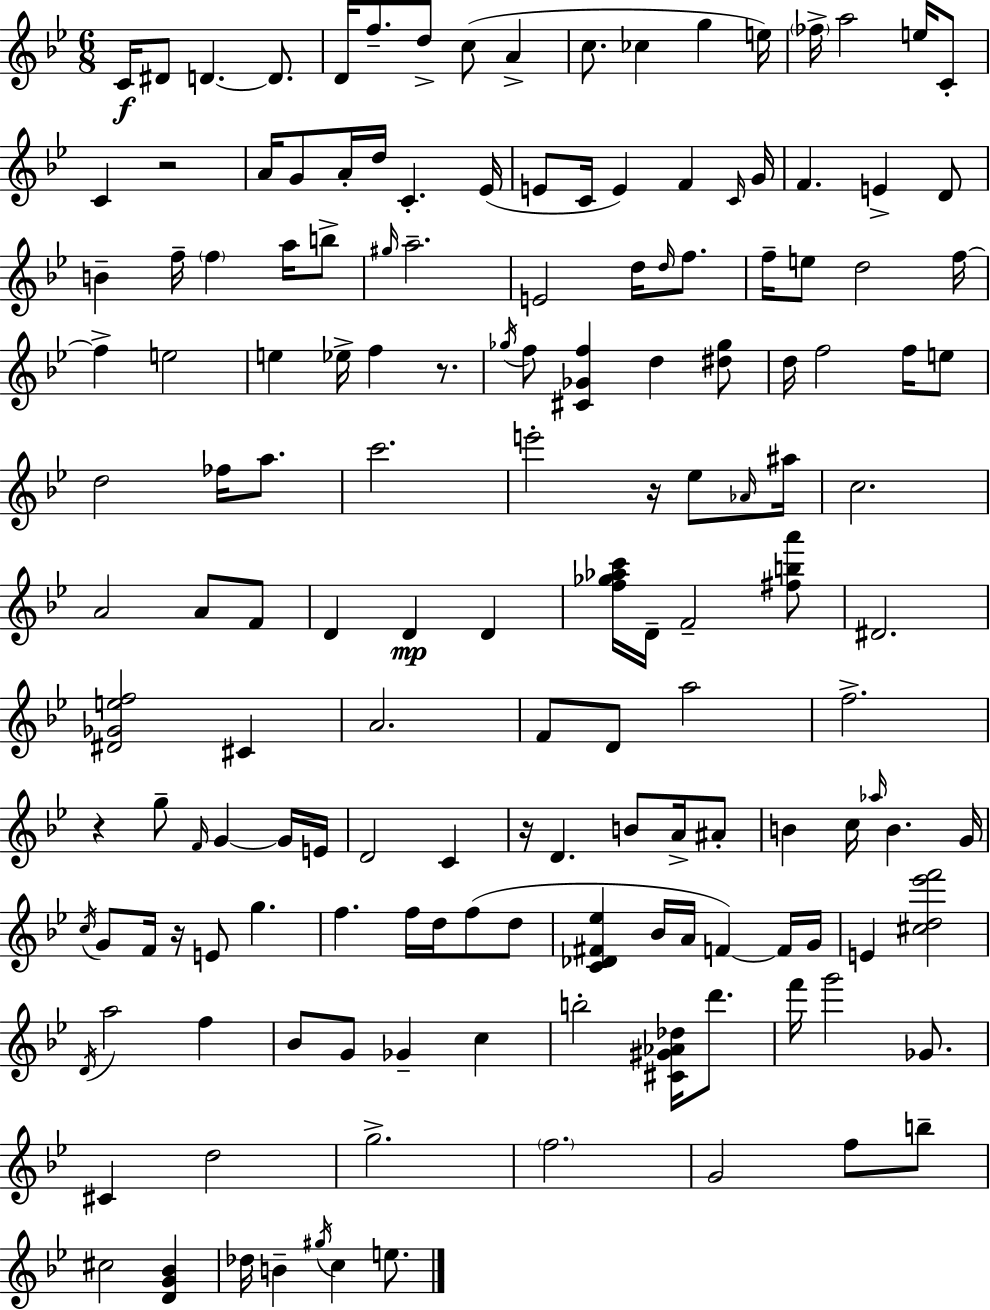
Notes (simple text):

C4/s D#4/e D4/q. D4/e. D4/s F5/e. D5/e C5/e A4/q C5/e. Cb5/q G5/q E5/s Fb5/s A5/h E5/s C4/e C4/q R/h A4/s G4/e A4/s D5/s C4/q. Eb4/s E4/e C4/s E4/q F4/q {C4/s} G4/s F4/q. E4/q D4/e B4/q F5/s F5/q A5/s B5/e {G#5/s} A5/h. E4/h D5/s {D5/s} F5/e. F5/s E5/e D5/h F5/s F5/q E5/h E5/q Eb5/s F5/q R/e. {Gb5/s} F5/e [C#4,Gb4,F5]/q D5/q [D#5,Gb5]/e D5/s F5/h F5/s E5/e D5/h Fb5/s A5/e. C6/h. E6/h R/s Eb5/e {Ab4/s} A#5/s C5/h. A4/h A4/e F4/e D4/q D4/q D4/q [F5,Gb5,Ab5,C6]/s D4/s F4/h [F#5,B5,A6]/e D#4/h. [D#4,Gb4,E5,F5]/h C#4/q A4/h. F4/e D4/e A5/h F5/h. R/q G5/e {F4/s} G4/q G4/s E4/s D4/h C4/q R/s D4/q. B4/e A4/s A#4/e B4/q C5/s {Ab5/s} B4/q. G4/s {C5/s} G4/e F4/s R/s E4/e G5/q. F5/q. F5/s D5/s F5/e D5/e [C4,Db4,F#4,Eb5]/q Bb4/s A4/s F4/q F4/s G4/s E4/q [C#5,D5,Eb6,F6]/h {D4/s} A5/h F5/q Bb4/e G4/e Gb4/q C5/q B5/h [C#4,G#4,Ab4,Db5]/s D6/e. F6/s G6/h Gb4/e. C#4/q D5/h G5/h. F5/h. G4/h F5/e B5/e C#5/h [D4,G4,Bb4]/q Db5/s B4/q {G#5/s} C5/q E5/e.